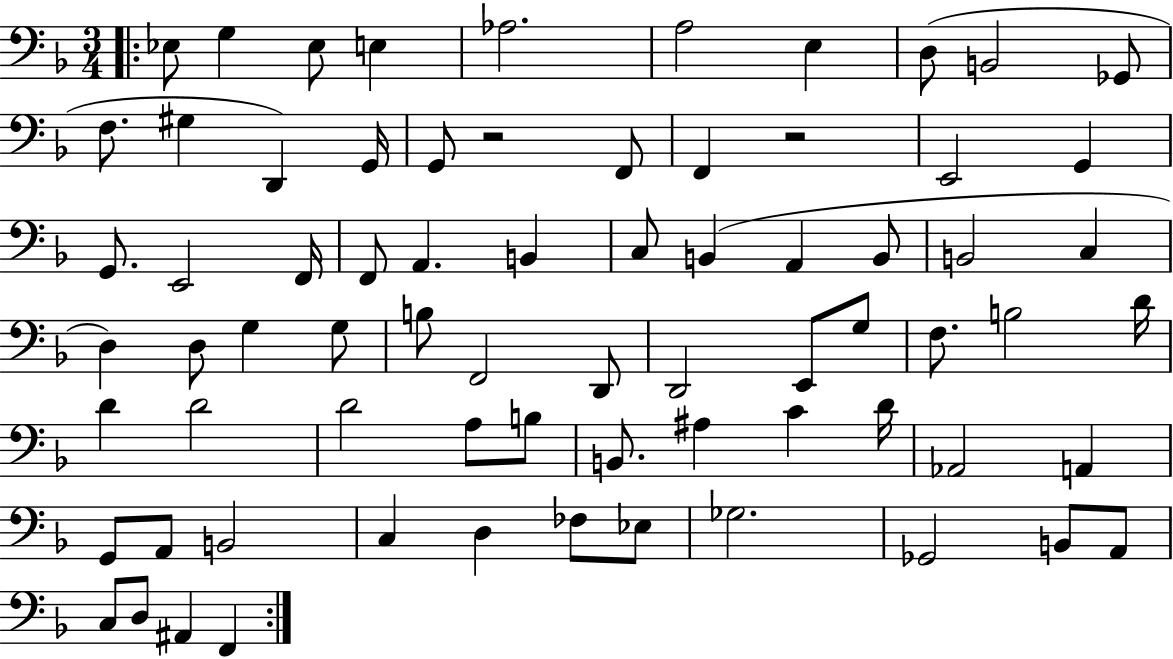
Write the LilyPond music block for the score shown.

{
  \clef bass
  \numericTimeSignature
  \time 3/4
  \key f \major
  \repeat volta 2 { \bar ".|:" ees8 g4 ees8 e4 | aes2. | a2 e4 | d8( b,2 ges,8 | \break f8. gis4 d,4) g,16 | g,8 r2 f,8 | f,4 r2 | e,2 g,4 | \break g,8. e,2 f,16 | f,8 a,4. b,4 | c8 b,4( a,4 b,8 | b,2 c4 | \break d4) d8 g4 g8 | b8 f,2 d,8 | d,2 e,8 g8 | f8. b2 d'16 | \break d'4 d'2 | d'2 a8 b8 | b,8. ais4 c'4 d'16 | aes,2 a,4 | \break g,8 a,8 b,2 | c4 d4 fes8 ees8 | ges2. | ges,2 b,8 a,8 | \break c8 d8 ais,4 f,4 | }
}